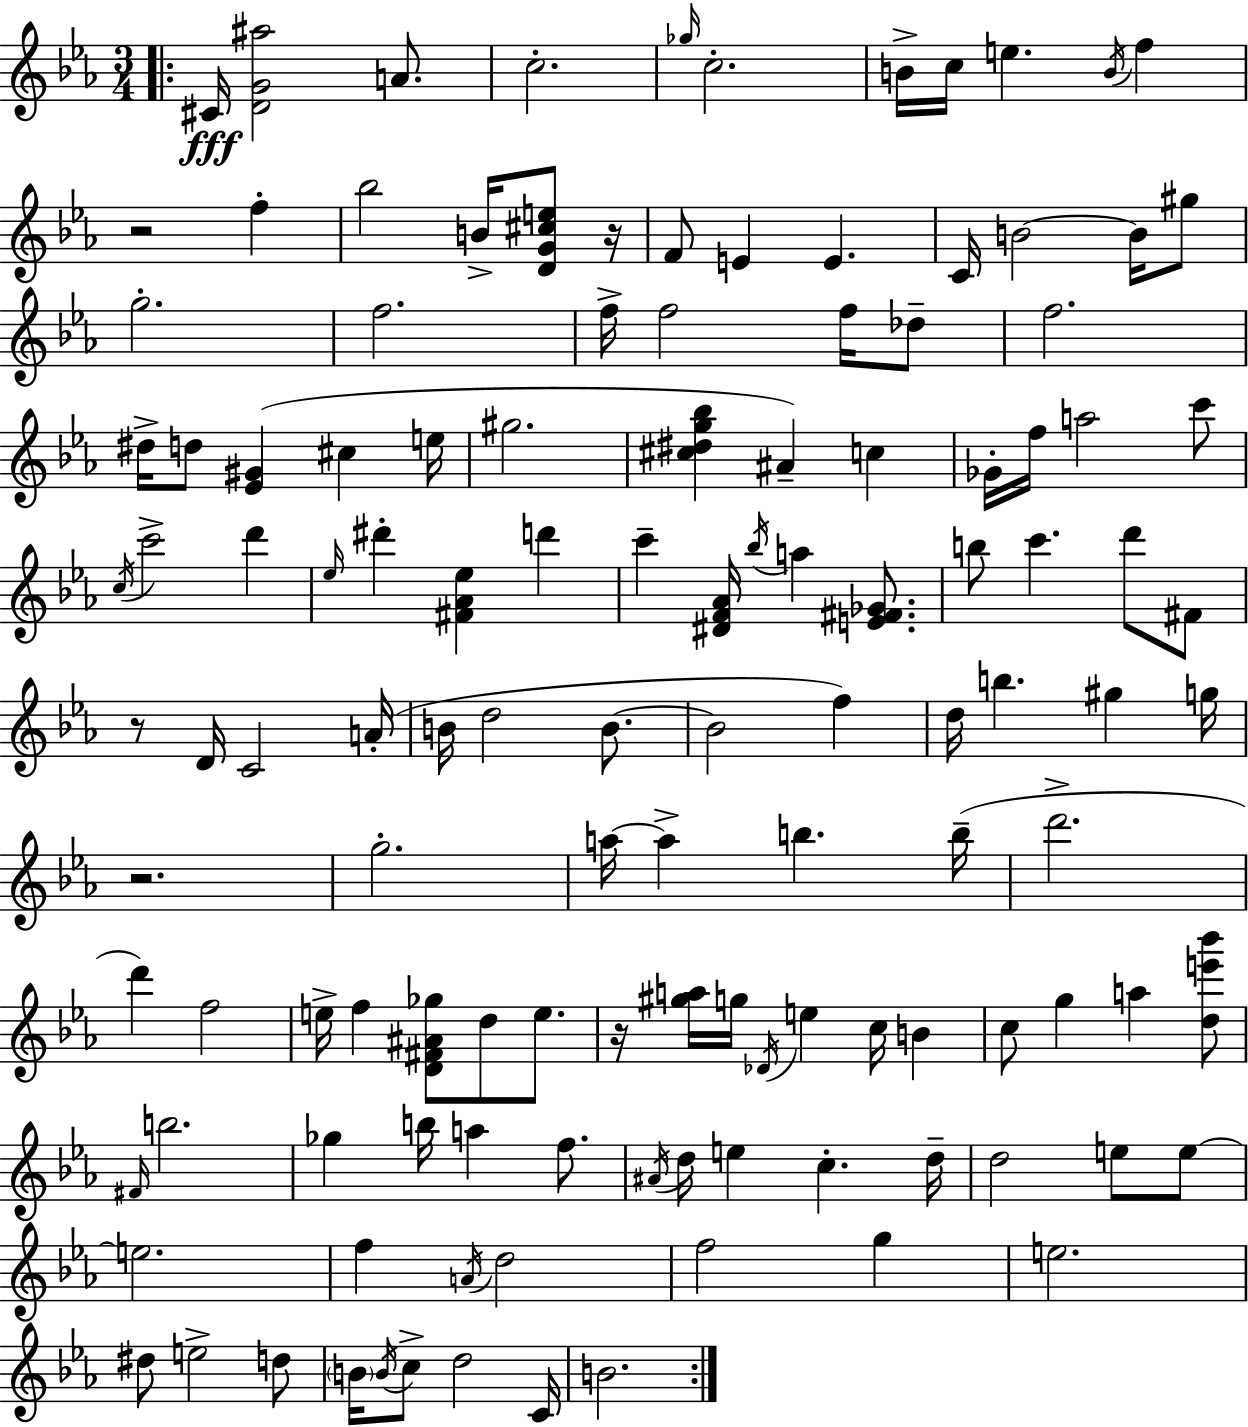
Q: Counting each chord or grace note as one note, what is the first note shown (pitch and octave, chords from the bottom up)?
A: C#4